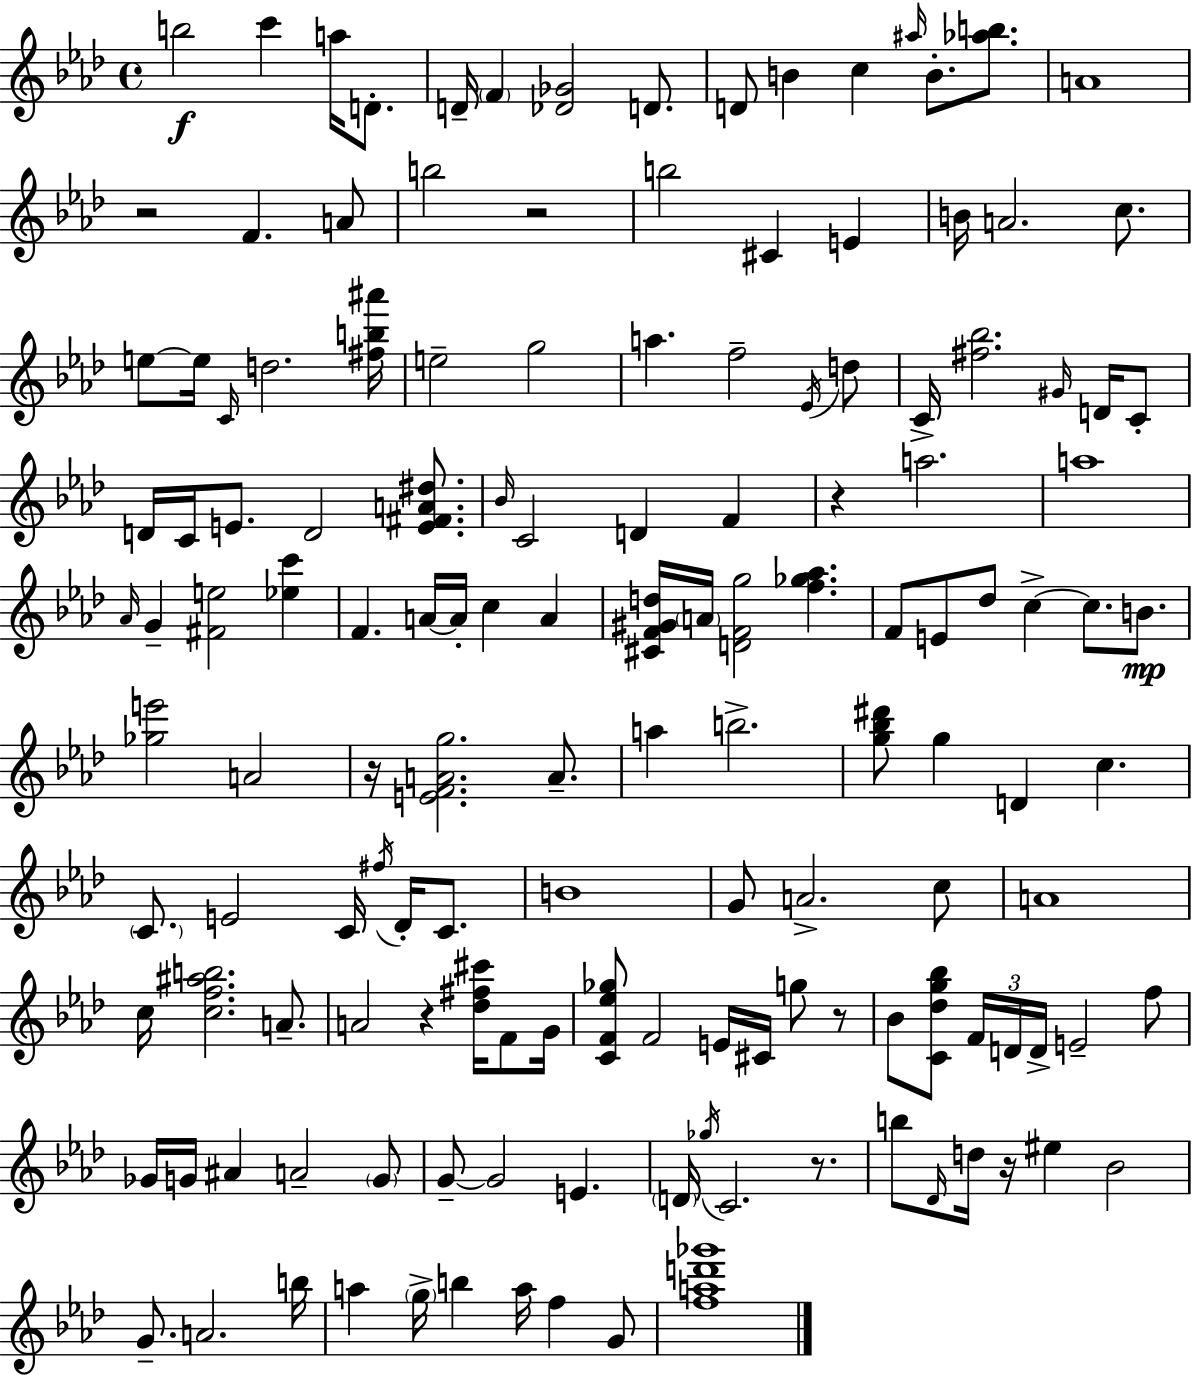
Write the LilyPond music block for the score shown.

{
  \clef treble
  \time 4/4
  \defaultTimeSignature
  \key aes \major
  b''2\f c'''4 a''16 d'8.-. | d'16-- \parenthesize f'4 <des' ges'>2 d'8. | d'8 b'4 c''4 \grace { ais''16 } b'8.-. <aes'' b''>8. | a'1 | \break r2 f'4. a'8 | b''2 r2 | b''2 cis'4 e'4 | b'16 a'2. c''8. | \break e''8~ e''16 \grace { c'16 } d''2. <fis'' b'' ais'''>16 | e''2-- g''2 | a''4. f''2-- \acciaccatura { ees'16 } d''8 | c'16-> <fis'' bes''>2. \grace { gis'16 } d'16 c'8-. | \break d'16 c'16 e'8. d'2 <e' fis' a' dis''>8. | \grace { bes'16 } c'2 d'4 f'4 | r4 a''2. | a''1 | \break \grace { aes'16 } g'4-- <fis' e''>2 <ees'' c'''>4 | f'4. a'16~ a'16-. c''4 a'4 | <cis' f' gis' d''>16 \parenthesize a'16 <d' f' g''>2 <f'' ges'' aes''>4. | f'8 e'8 des''8 c''4->~ c''8. b'8.\mp | \break <ges'' e'''>2 a'2 | r16 <e' f' a' g''>2. a'8.-- | a''4 b''2.-> | <g'' bes'' dis'''>8 g''4 d'4 c''4. | \break \parenthesize c'8. e'2 c'16 \acciaccatura { fis''16 } des'16-. c'8. | b'1 | g'8 a'2.-> c''8 | a'1 | \break c''16 <c'' f'' ais'' b''>2. a'8.-- | a'2 r4 <des'' fis'' cis'''>16 f'8 g'16 | <c' f' ees'' ges''>8 f'2 e'16 cis'16 g''8 r8 | bes'8 <c' des'' g'' bes''>8 \tuplet 3/2 { f'16 d'16 d'16-> } e'2-- f''8 | \break ges'16 g'16 ais'4 a'2-- \parenthesize g'8 | g'8--~ g'2 e'4. | \parenthesize d'16 \acciaccatura { ges''16 } c'2. r8. | b''8 \grace { des'16 } d''16 r16 eis''4 bes'2 | \break g'8.-- a'2. b''16 | a''4 \parenthesize g''16-> b''4 a''16 f''4 g'8 | <f'' a'' d''' ges'''>1 | \bar "|."
}